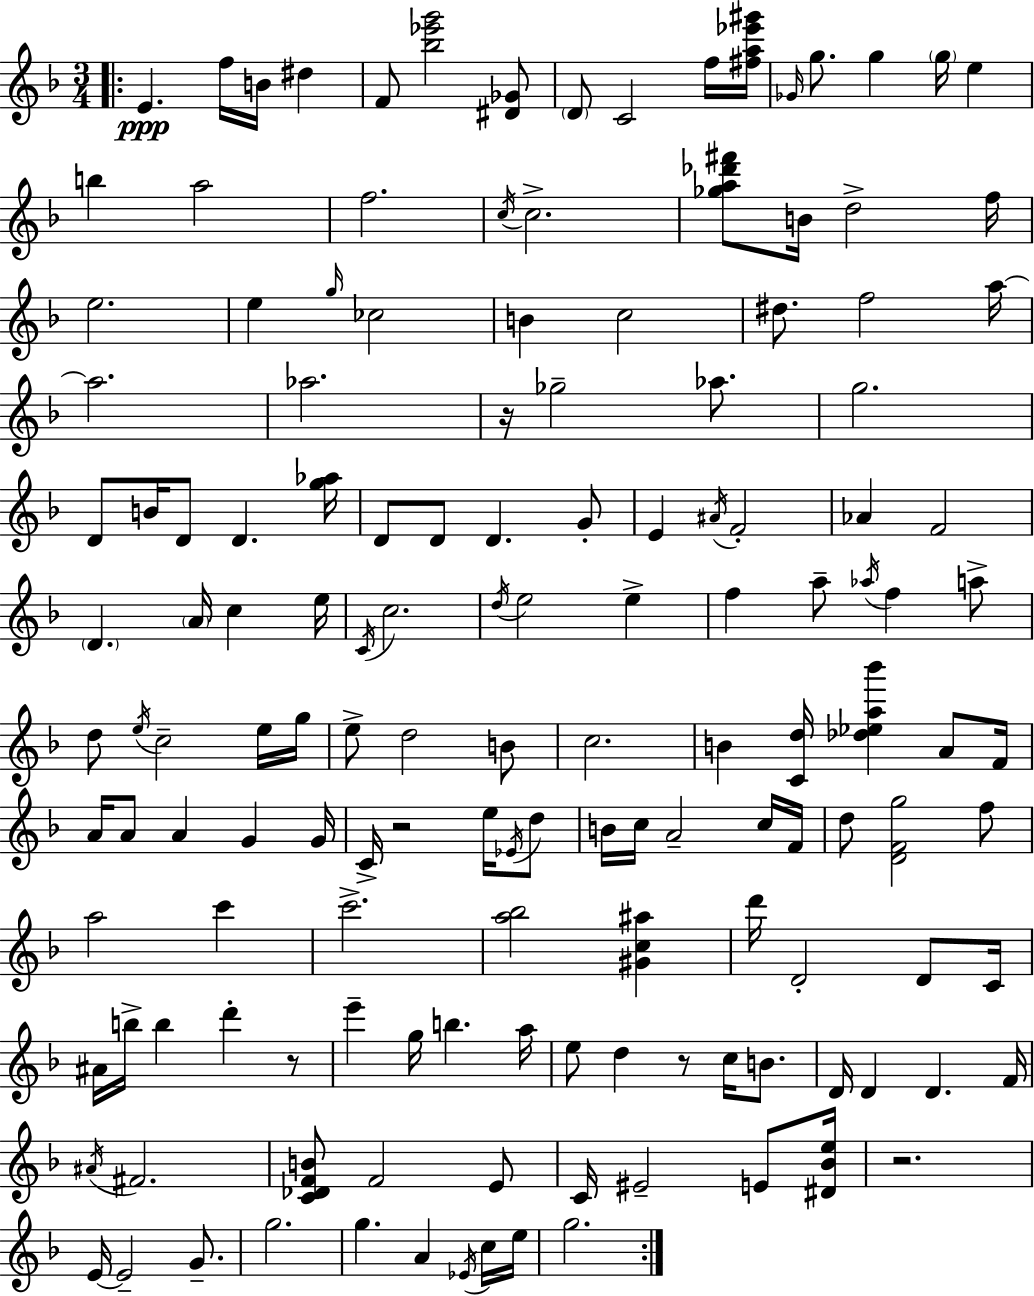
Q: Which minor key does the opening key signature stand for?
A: D minor